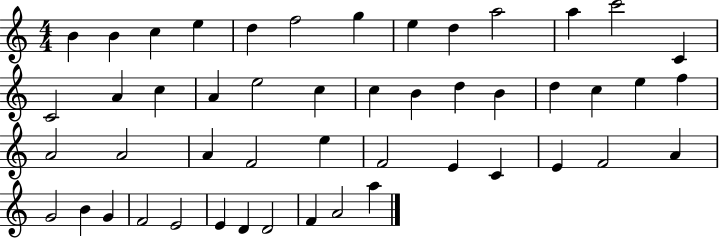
B4/q B4/q C5/q E5/q D5/q F5/h G5/q E5/q D5/q A5/h A5/q C6/h C4/q C4/h A4/q C5/q A4/q E5/h C5/q C5/q B4/q D5/q B4/q D5/q C5/q E5/q F5/q A4/h A4/h A4/q F4/h E5/q F4/h E4/q C4/q E4/q F4/h A4/q G4/h B4/q G4/q F4/h E4/h E4/q D4/q D4/h F4/q A4/h A5/q